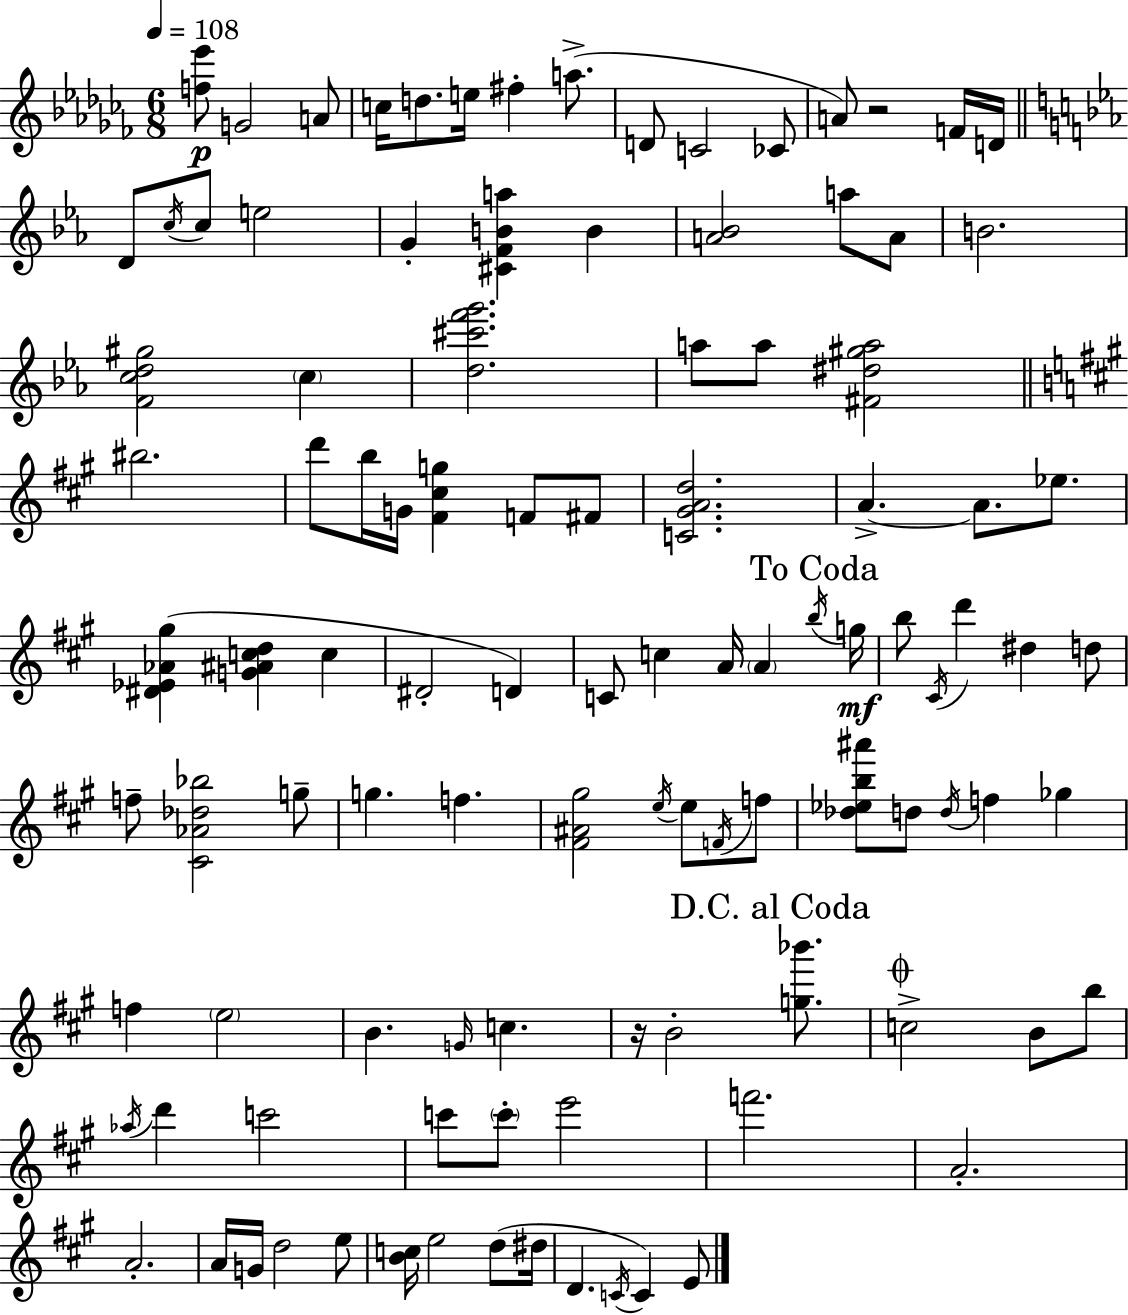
{
  \clef treble
  \numericTimeSignature
  \time 6/8
  \key aes \minor
  \tempo 4 = 108
  <f'' ees'''>8\p g'2 a'8 | c''16 d''8. e''16 fis''4-. a''8.->( | d'8 c'2 ces'8 | a'8) r2 f'16 d'16 | \break \bar "||" \break \key ees \major d'8 \acciaccatura { c''16 } c''8 e''2 | g'4-. <cis' f' b' a''>4 b'4 | <a' bes'>2 a''8 a'8 | b'2. | \break <f' c'' d'' gis''>2 \parenthesize c''4 | <d'' cis''' f''' g'''>2. | a''8 a''8 <fis' dis'' gis'' a''>2 | \bar "||" \break \key a \major bis''2. | d'''8 b''16 g'16 <fis' cis'' g''>4 f'8 fis'8 | <c' gis' a' d''>2. | a'4.->~ a'8. ees''8. | \break <dis' ees' aes' gis''>4( <g' ais' c'' d''>4 c''4 | dis'2-. d'4) | c'8 c''4 a'16 \parenthesize a'4 \acciaccatura { b''16 } g''16\mf | \once \override Score.RehearsalMark.break-visibility = #begin-of-line-invisible \once \override Score.RehearsalMark.self-alignment-X = #RIGHT \mark "To Coda" b''8 \acciaccatura { cis'16 } d'''4 dis''4 d''8 | \break f''8-- <cis' aes' des'' bes''>2 g''8-- | g''4. f''4. | <fis' ais' gis''>2 \acciaccatura { e''16 } e''8 \acciaccatura { f'16 } f''8 | <des'' ees'' b'' ais'''>8 d''8 \acciaccatura { d''16 } f''4 ges''4 | \break f''4 \parenthesize e''2 | b'4. \grace { g'16 } c''4. | r16 b'2-. <g'' bes'''>8. | \once \override Score.RehearsalMark.break-visibility = #begin-of-line-invisible \once \override Score.RehearsalMark.self-alignment-X = #RIGHT \mark "D.C. al Coda" <>^\markup { \musicglyph "scripts.coda" } c''2-> b'8 b''8 | \break \acciaccatura { aes''16 } d'''4 c'''2 | c'''8 \parenthesize c'''8-. e'''2 | f'''2. | a'2.-. | \break a'2.-. | a'16 g'16 d''2 e''8 | <b' c''>16 e''2 d''8( dis''16 | d'4. \acciaccatura { c'16 } c'4) e'8 | \break \bar "|."
}